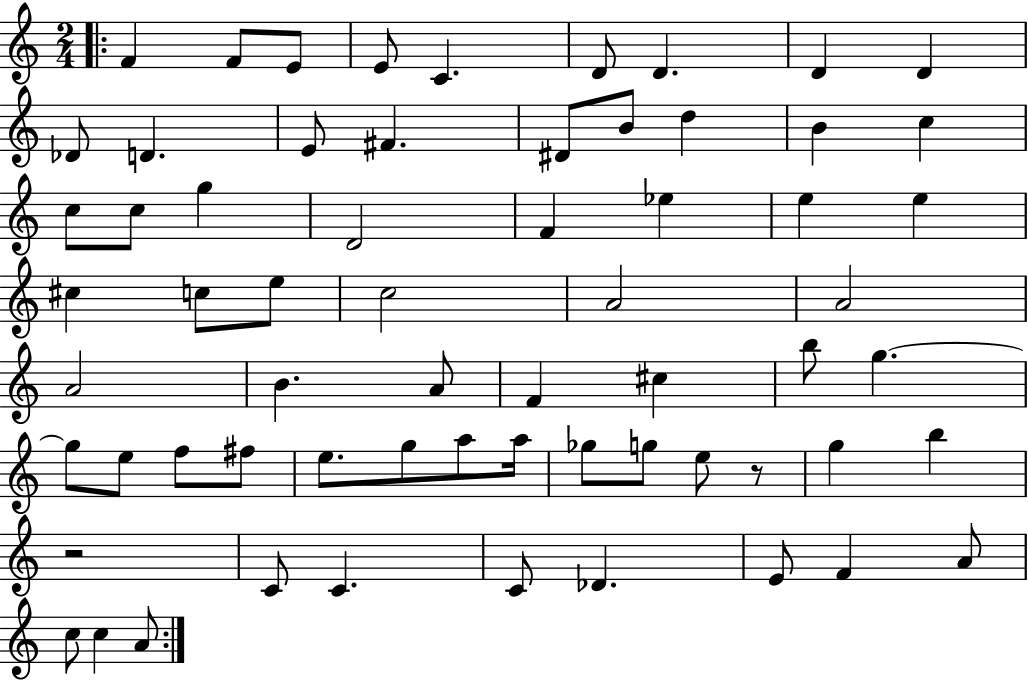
F4/q F4/e E4/e E4/e C4/q. D4/e D4/q. D4/q D4/q Db4/e D4/q. E4/e F#4/q. D#4/e B4/e D5/q B4/q C5/q C5/e C5/e G5/q D4/h F4/q Eb5/q E5/q E5/q C#5/q C5/e E5/e C5/h A4/h A4/h A4/h B4/q. A4/e F4/q C#5/q B5/e G5/q. G5/e E5/e F5/e F#5/e E5/e. G5/e A5/e A5/s Gb5/e G5/e E5/e R/e G5/q B5/q R/h C4/e C4/q. C4/e Db4/q. E4/e F4/q A4/e C5/e C5/q A4/e